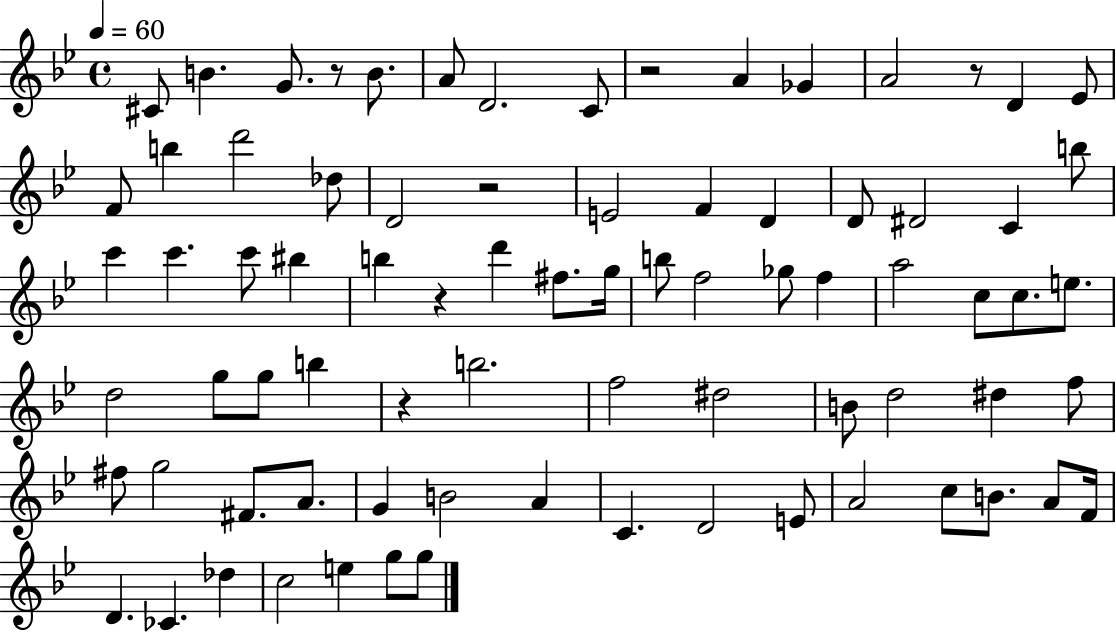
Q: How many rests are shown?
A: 6